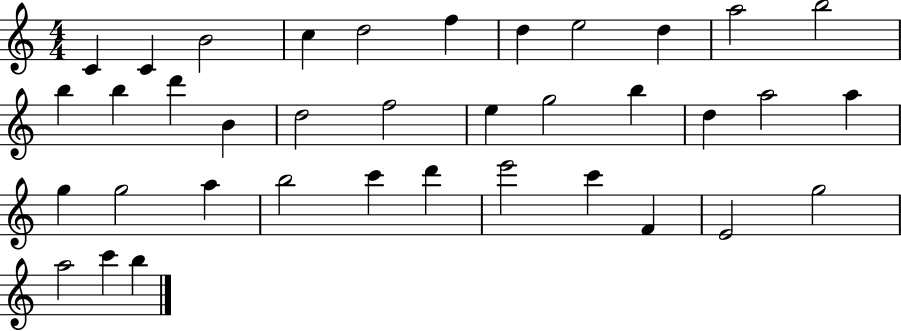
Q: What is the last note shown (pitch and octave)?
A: B5